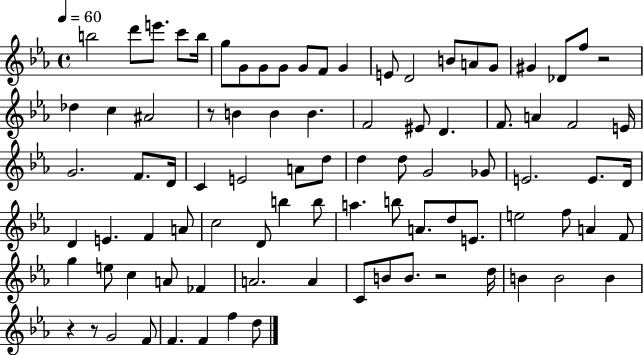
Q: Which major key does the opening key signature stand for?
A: Eb major